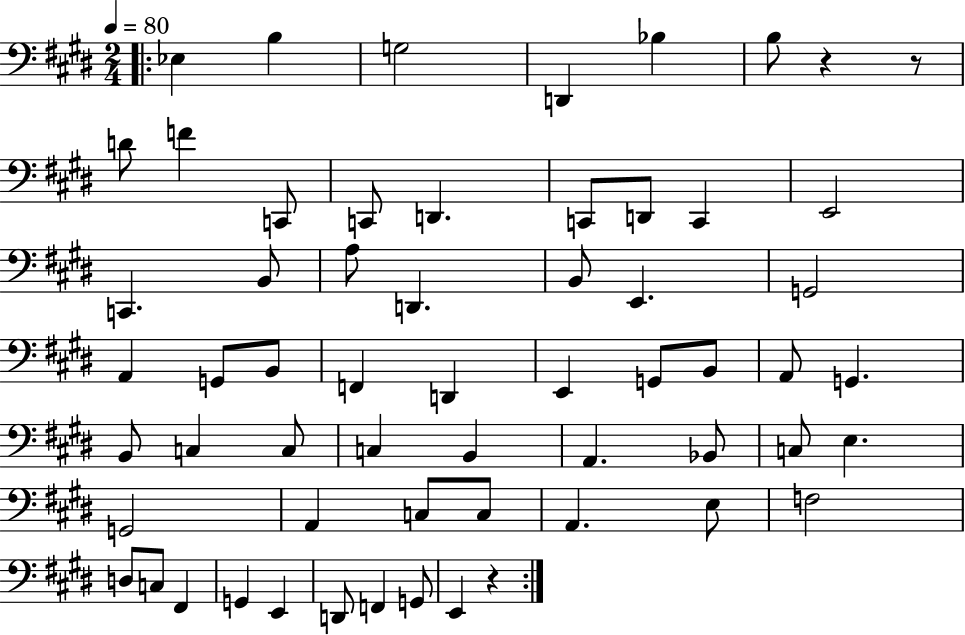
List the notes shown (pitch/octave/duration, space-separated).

Eb3/q B3/q G3/h D2/q Bb3/q B3/e R/q R/e D4/e F4/q C2/e C2/e D2/q. C2/e D2/e C2/q E2/h C2/q. B2/e A3/e D2/q. B2/e E2/q. G2/h A2/q G2/e B2/e F2/q D2/q E2/q G2/e B2/e A2/e G2/q. B2/e C3/q C3/e C3/q B2/q A2/q. Bb2/e C3/e E3/q. G2/h A2/q C3/e C3/e A2/q. E3/e F3/h D3/e C3/e F#2/q G2/q E2/q D2/e F2/q G2/e E2/q R/q